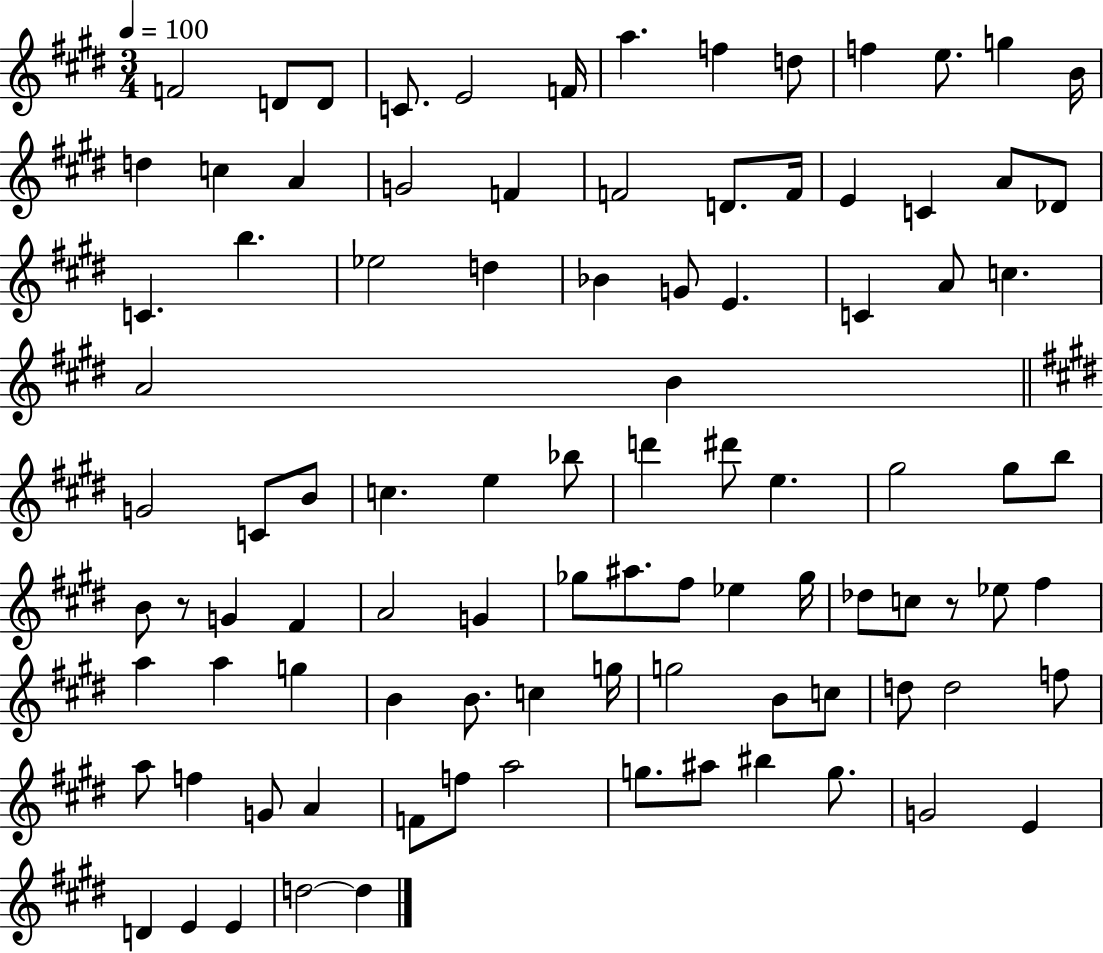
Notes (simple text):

F4/h D4/e D4/e C4/e. E4/h F4/s A5/q. F5/q D5/e F5/q E5/e. G5/q B4/s D5/q C5/q A4/q G4/h F4/q F4/h D4/e. F4/s E4/q C4/q A4/e Db4/e C4/q. B5/q. Eb5/h D5/q Bb4/q G4/e E4/q. C4/q A4/e C5/q. A4/h B4/q G4/h C4/e B4/e C5/q. E5/q Bb5/e D6/q D#6/e E5/q. G#5/h G#5/e B5/e B4/e R/e G4/q F#4/q A4/h G4/q Gb5/e A#5/e. F#5/e Eb5/q Gb5/s Db5/e C5/e R/e Eb5/e F#5/q A5/q A5/q G5/q B4/q B4/e. C5/q G5/s G5/h B4/e C5/e D5/e D5/h F5/e A5/e F5/q G4/e A4/q F4/e F5/e A5/h G5/e. A#5/e B#5/q G5/e. G4/h E4/q D4/q E4/q E4/q D5/h D5/q